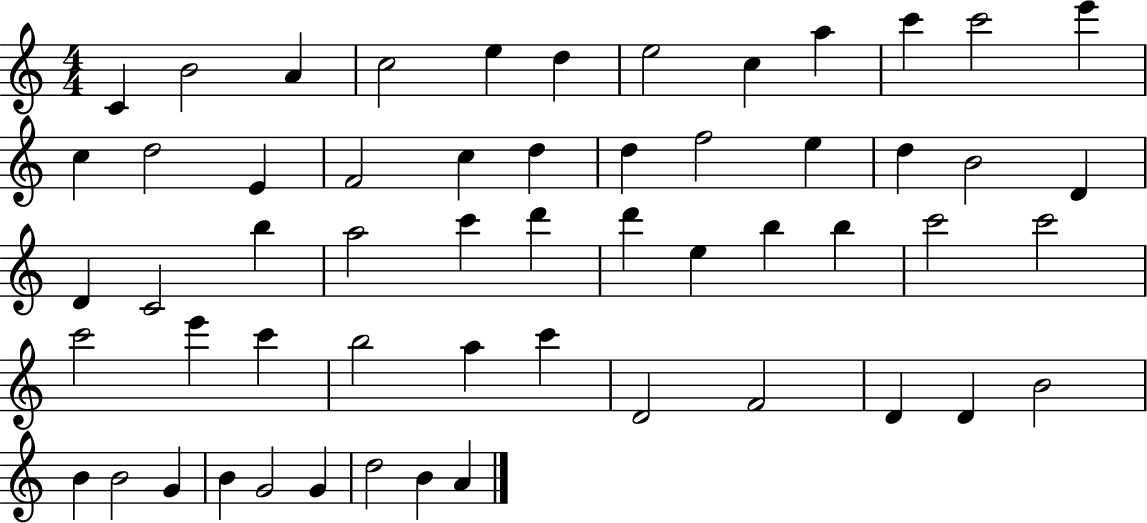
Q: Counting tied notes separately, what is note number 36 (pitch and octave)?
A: C6